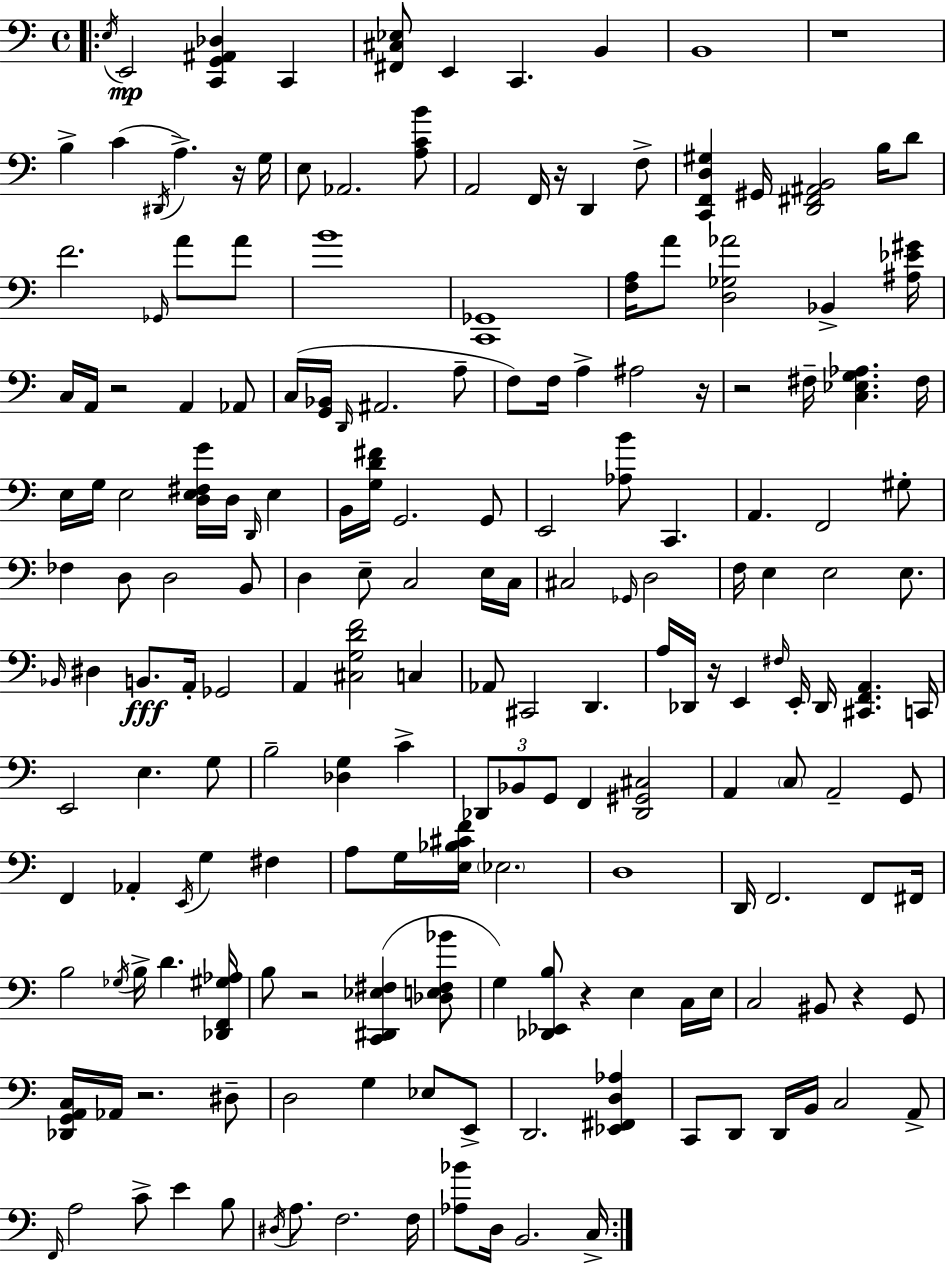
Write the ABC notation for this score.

X:1
T:
M:C
L:1/8
K:Am clef=bass
|: {/E,/2} !mp!E,,4 [C,,G,,^A,,_D,]2 C,,2 | [^F,,^C,_E,] =E,,2 =C,,3 B,,2 | B,,8 | z8 |
!accent!B,2 (C2 {/^D,,/2} !accent!A,3) z/2 G,/2 | E, _A,,6 [=A,CB] | A,,4 F,,/2 z/2 D,,2 !accent!F, | [C,,F,,D,^G,]2 ^G,,/2 [D,,^F,,^A,,B,,]4 B,/2 D |
F6 {_G,,/2} A A | B8 | [C,,_G,,]8 | [F,A,]/2 A [D,_G,_A]4 !accent!_B,,2 [^A,_E^G]/2 |
C,/2 A,,/2 z4 A,,2 _A,, | (C,/2 [G,,_B,,]/2 {D,,/2} ^A,,6 !tenuto!=A, | F,) F,/2 !accent!A,2 ^A,4 z/2 | z4 !tenuto!^F,/2 [C,_E,G,_A,]3 ^F,/2 |
E,/2 G,/2 E,4 [D,E,^F,G]/2 D,/2 {D,,/2} E,2 | B,,/2 [G,D^F]/2 G,,6 G,, | E,,4 [_A,B] C,,3 | A,,3 F,,4 .^G, |
_F,2 D, D,4 B,, | D,2 !tenuto!E, C,4 E,/2 C,/2 | ^C,4 {_G,,/2} D,4 | F,/2 E,2 E,4 E,3/2 |
{_B,,/2} ^D,2 !fff!=B,,3/2 .A,,/2 _G,,4 | A,,2 [^C,G,DF]4 =C,2 | _A,, ^C,,4 D,,3 | A,/2 _D,,/2 z/2 E,,2 {^F,/2} .E,,/2 _D,,/2 [^C,,=F,,A,,]3 =C,,/2 |
E,,4 E,3 G, | !tenuto!B,4 [_D,G,]2 !accent!C2 | (3_D,, _B,, G,, F,,2 [_D,,^G,,^C,]4 | A,,2 C, !tenuto!A,,4 G,, |
F,,2 ._A,,2 {/E,,/2} G,2 ^F,2 | A, G,/2 [E,_B,^CF]/2 _E,6 | D,8 | D,,/2 F,,6 F,, ^F,,/2 |
B,4 {/_G,/2} !accent!B,/2 D3 [_D,,F,,^G,_A,]/2 | B, z4 ([C,,^D,,_E,^F,]2 [_D,=E,^F,_B] | G,2) [_D,,_E,,B,] z2 =E,2 C,/2 =E,/2 | C,4 ^B,, z2 G,, |
[_D,,G,,A,,C,]/2 _A,,/2 z6 !tenuto!^D, | D,4 G,2 _E, !accent!=E,, | D,,6 [_E,,^F,,D,_A,]2 | C,, D,, D,,/2 B,,/2 C,4 !accent!A,, |
{F,,/2} A,4 !accent!C E2 B, | {/^D,/2} A,3/2 F,6 F,/2 | [_A,_B] D,/2 =B,,6 !accent!C,/2 :|